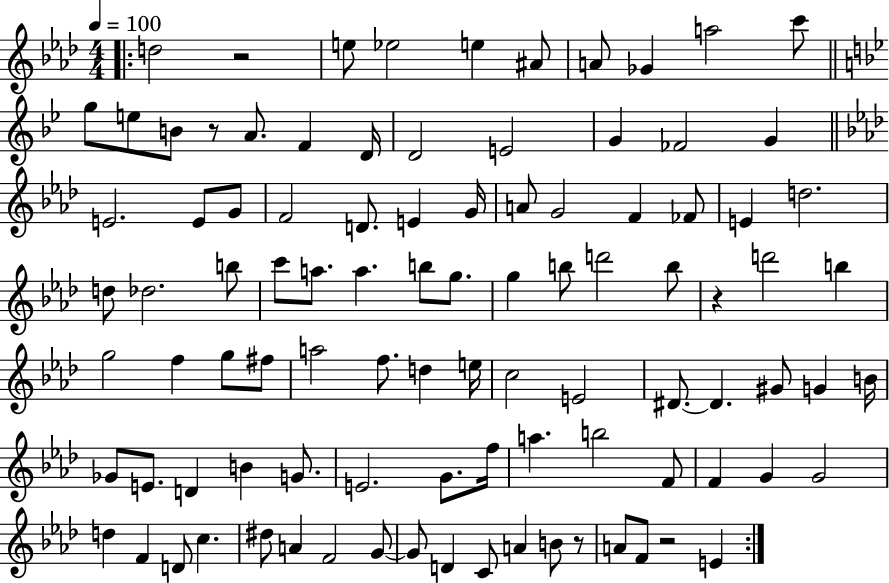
{
  \clef treble
  \numericTimeSignature
  \time 4/4
  \key aes \major
  \tempo 4 = 100
  \repeat volta 2 { \bar ".|:" d''2 r2 | e''8 ees''2 e''4 ais'8 | a'8 ges'4 a''2 c'''8 | \bar "||" \break \key g \minor g''8 e''8 b'8 r8 a'8. f'4 d'16 | d'2 e'2 | g'4 fes'2 g'4 | \bar "||" \break \key aes \major e'2. e'8 g'8 | f'2 d'8. e'4 g'16 | a'8 g'2 f'4 fes'8 | e'4 d''2. | \break d''8 des''2. b''8 | c'''8 a''8. a''4. b''8 g''8. | g''4 b''8 d'''2 b''8 | r4 d'''2 b''4 | \break g''2 f''4 g''8 fis''8 | a''2 f''8. d''4 e''16 | c''2 e'2 | dis'8.~ dis'4. gis'8 g'4 b'16 | \break ges'8 e'8. d'4 b'4 g'8. | e'2. g'8. f''16 | a''4. b''2 f'8 | f'4 g'4 g'2 | \break d''4 f'4 d'8 c''4. | dis''8 a'4 f'2 g'8~ | g'8 d'4 c'8 a'4 b'8 r8 | a'8 f'8 r2 e'4 | \break }
}